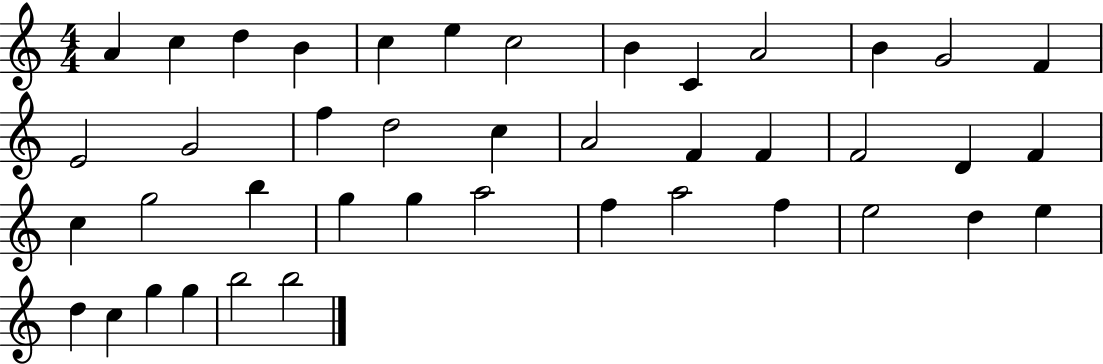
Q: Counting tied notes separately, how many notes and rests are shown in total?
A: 42